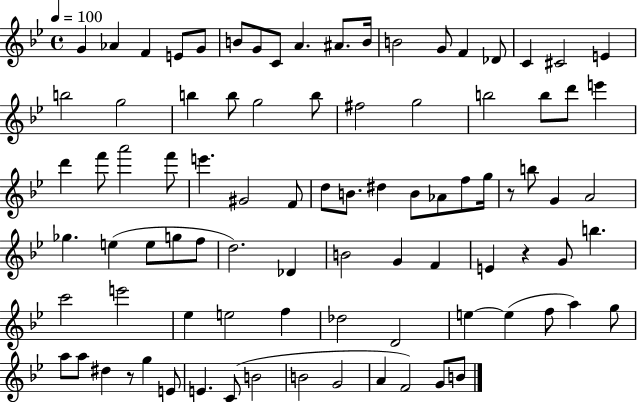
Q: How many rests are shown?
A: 3